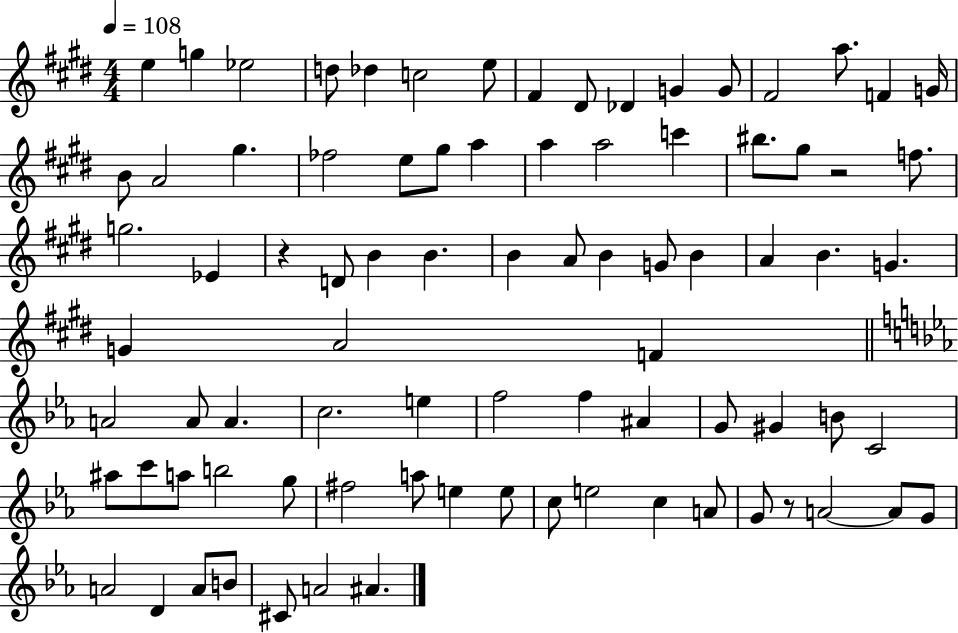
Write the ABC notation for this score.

X:1
T:
M:4/4
L:1/8
Q:1/4=108
K:E
e2 =g2 _e4 | =d _d2 =c4 e | F2 D _D2 =G2 =G | F4 a3/2 =F2 =G/2 |
B A4 g3 | _f4 e g a2 | a2 a4 =c'2 | ^b3/2 g z4 =f3/2 |
=g6 _E2 | z2 =D B2 B3 | B2 A B2 =G B2 | A2 B3 =G3 |
=G2 A4 =F2 ||
K:Eb
=A4 =A =A3 | c6 =e2 | f4 f2 ^A2 | G ^G2 =B C4 |
^a c' =a =b4 g | ^f4 =a =e2 =e | c =e4 c2 =A | G z =A4- =A G |
=A4 D2 =A =B | ^C =A4 ^A3 |]